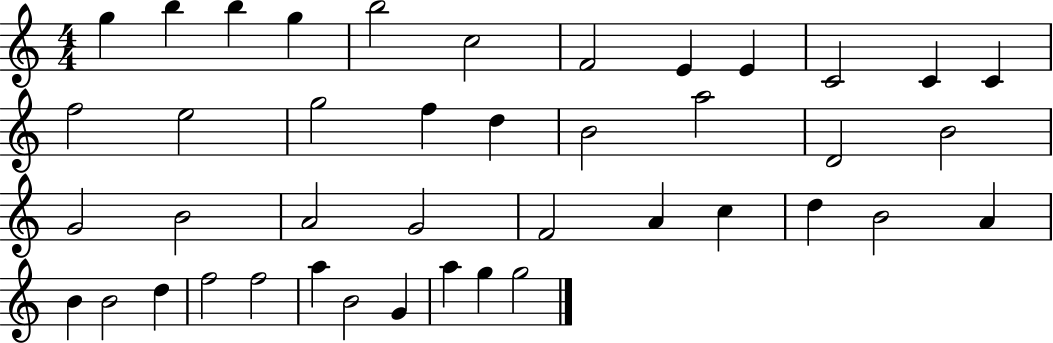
G5/q B5/q B5/q G5/q B5/h C5/h F4/h E4/q E4/q C4/h C4/q C4/q F5/h E5/h G5/h F5/q D5/q B4/h A5/h D4/h B4/h G4/h B4/h A4/h G4/h F4/h A4/q C5/q D5/q B4/h A4/q B4/q B4/h D5/q F5/h F5/h A5/q B4/h G4/q A5/q G5/q G5/h